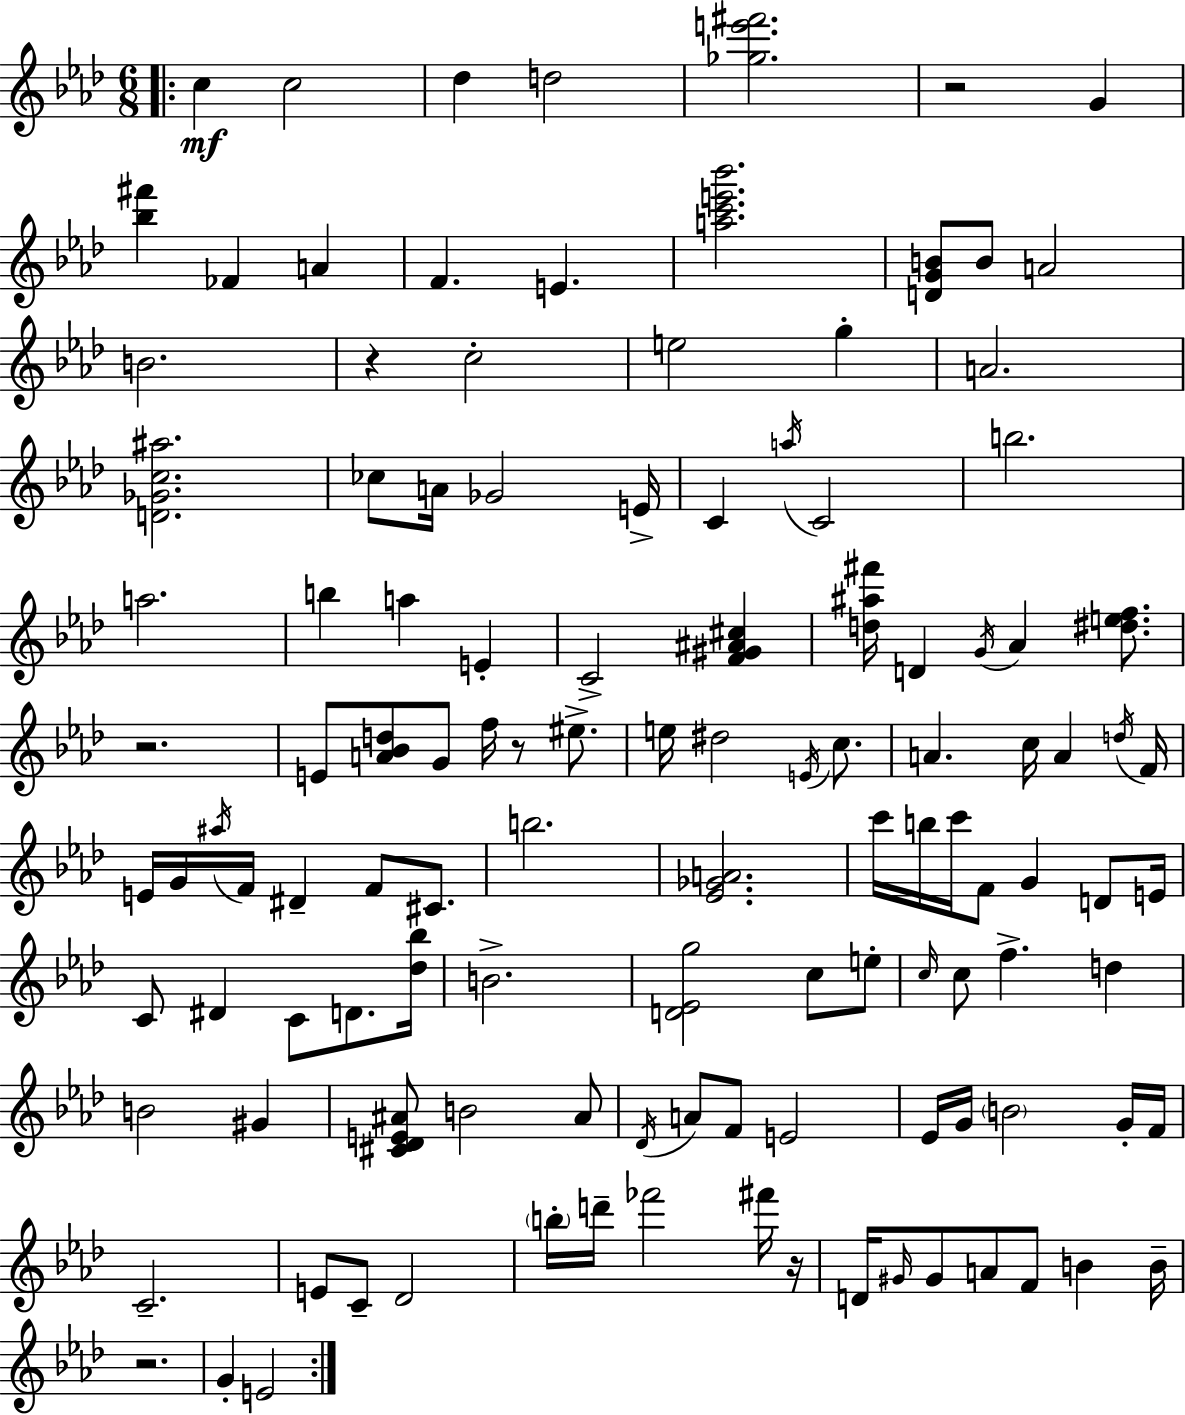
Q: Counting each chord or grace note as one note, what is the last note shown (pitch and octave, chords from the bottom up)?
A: E4